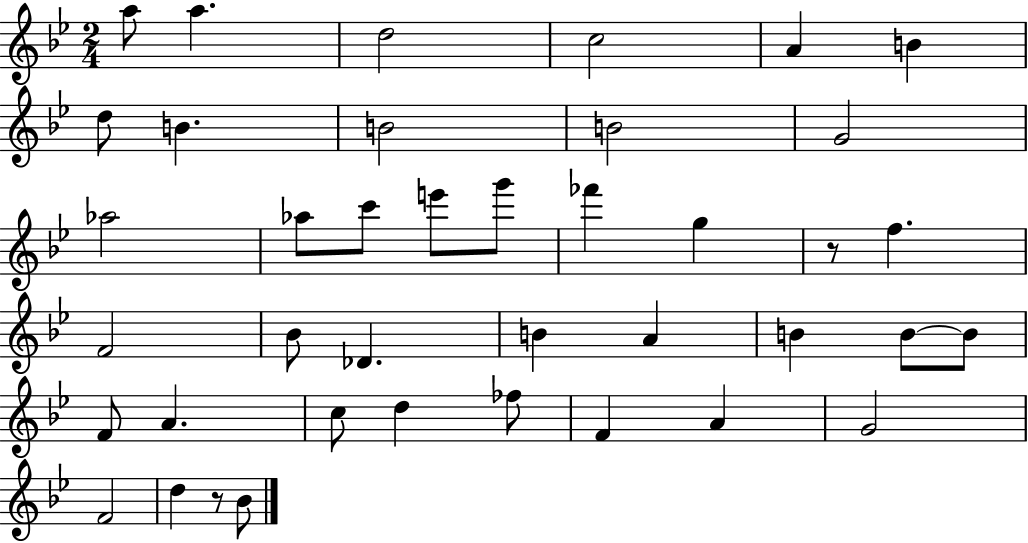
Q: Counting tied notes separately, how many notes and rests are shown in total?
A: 40